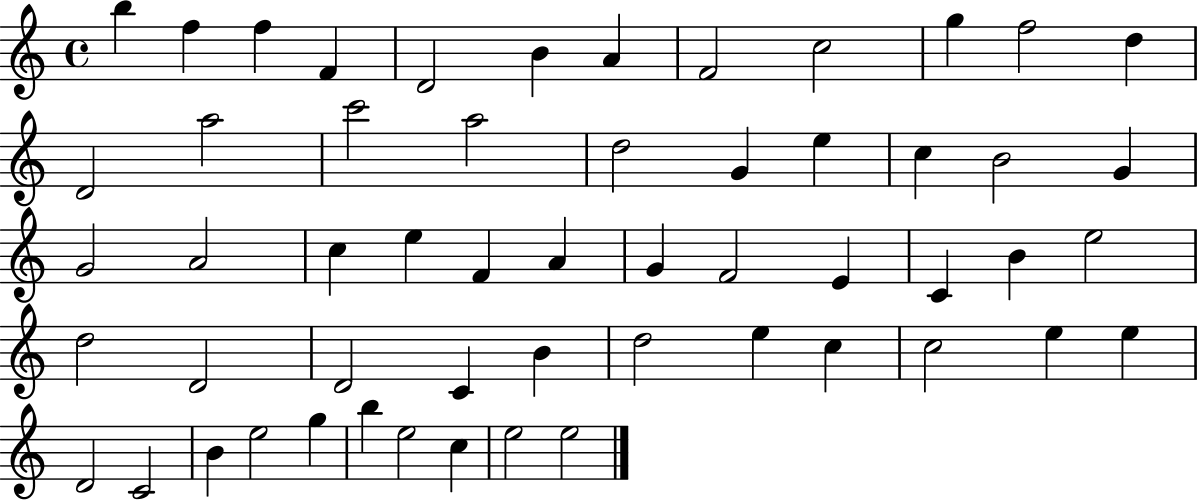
{
  \clef treble
  \time 4/4
  \defaultTimeSignature
  \key c \major
  b''4 f''4 f''4 f'4 | d'2 b'4 a'4 | f'2 c''2 | g''4 f''2 d''4 | \break d'2 a''2 | c'''2 a''2 | d''2 g'4 e''4 | c''4 b'2 g'4 | \break g'2 a'2 | c''4 e''4 f'4 a'4 | g'4 f'2 e'4 | c'4 b'4 e''2 | \break d''2 d'2 | d'2 c'4 b'4 | d''2 e''4 c''4 | c''2 e''4 e''4 | \break d'2 c'2 | b'4 e''2 g''4 | b''4 e''2 c''4 | e''2 e''2 | \break \bar "|."
}